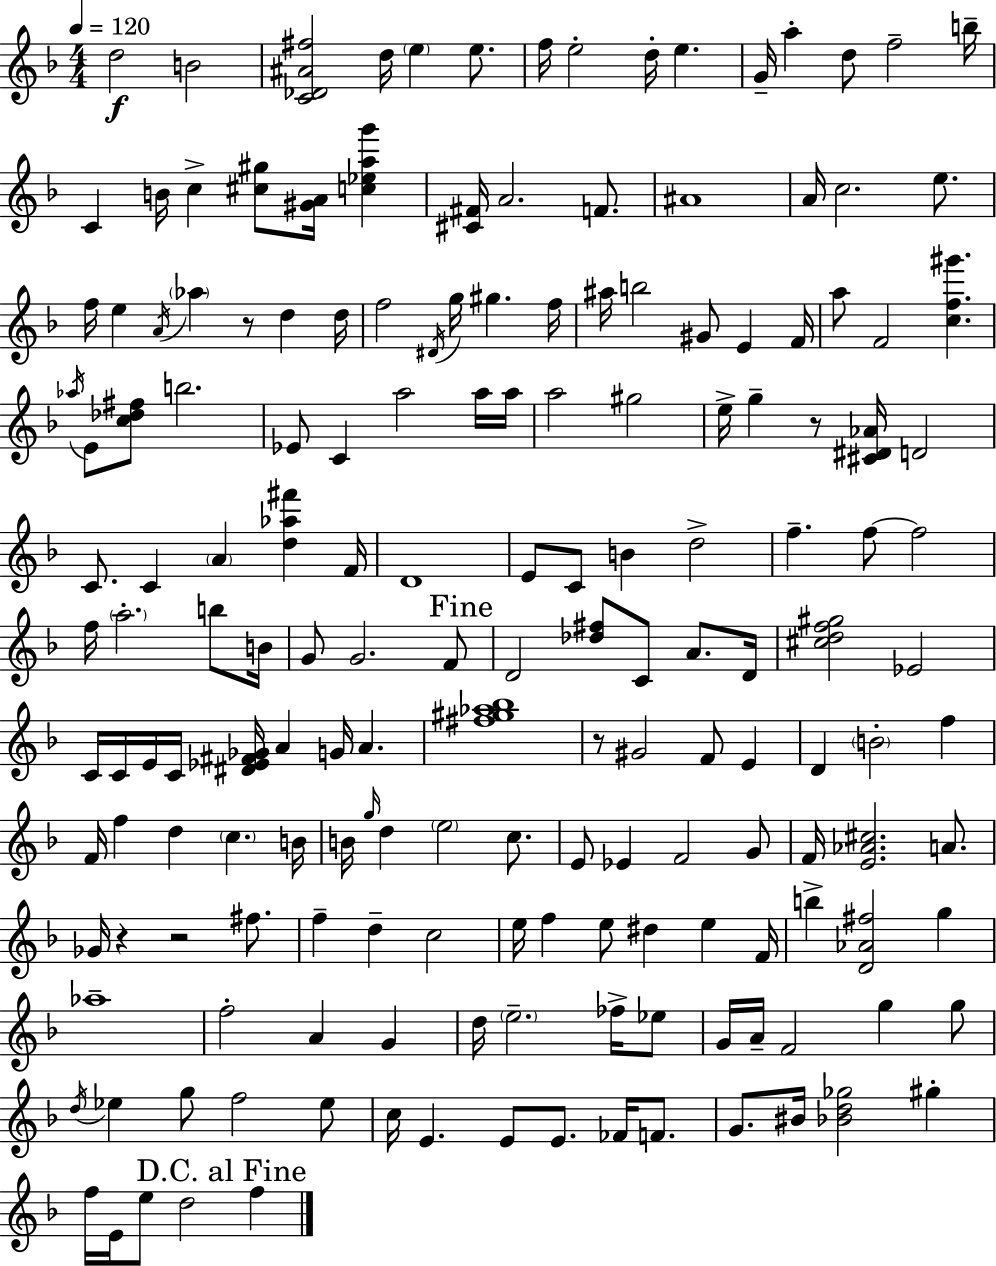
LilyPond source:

{
  \clef treble
  \numericTimeSignature
  \time 4/4
  \key f \major
  \tempo 4 = 120
  d''2\f b'2 | <c' des' ais' fis''>2 d''16 \parenthesize e''4 e''8. | f''16 e''2-. d''16-. e''4. | g'16-- a''4-. d''8 f''2-- b''16-- | \break c'4 b'16 c''4-> <cis'' gis''>8 <gis' a'>16 <c'' ees'' a'' g'''>4 | <cis' fis'>16 a'2. f'8. | ais'1 | a'16 c''2. e''8. | \break f''16 e''4 \acciaccatura { a'16 } \parenthesize aes''4 r8 d''4 d''16 | f''2 \acciaccatura { dis'16 } g''16 gis''4. f''16 | ais''16 b''2 gis'8 e'4 f'16 | a''8 f'2 <c'' f'' gis'''>4. | \break \acciaccatura { aes''16 } e'8 <c'' des'' fis''>8 b''2. | ees'8 c'4 a''2 a''16 a''16 | a''2 gis''2 | e''16-> g''4-- r8 <cis' dis' aes'>16 d'2 | \break c'8. c'4 \parenthesize a'4 <d'' aes'' fis'''>4 f'16 | d'1 | e'8 c'8 b'4 d''2-> | f''4.-- f''8~ f''2 | \break f''16 \parenthesize a''2.-. b''8 b'16 | g'8 g'2. f'8 | \once \override Score.RehearsalMark.break-visibility = #begin-of-line-invisible \once \override Score.RehearsalMark.self-alignment-X = #RIGHT \mark "Fine" d'2 <des'' fis''>8 c'8 a'8. d'16 | <cis'' d'' f'' gis''>2 ees'2 | \break c'16 c'16 e'16 c'16 <dis' ees' fis' ges'>16 a'4 g'16 a'4. | <fis'' gis'' aes'' bes''>1 | r8 gis'2 f'8 e'4 | d'4 \parenthesize b'2-. f''4 | \break f'16 f''4 d''4 \parenthesize c''4. b'16 | b'16 \grace { g''16 } d''4 \parenthesize e''2 c''8. | e'8 ees'4 f'2 g'8 | f'16 <e' aes' cis''>2. a'8. | \break ges'16 r4 r2 fis''8. | f''4-- d''4-- c''2 | e''16 f''4 e''8 dis''4 e''4 f'16 | b''4-> <d' aes' fis''>2 g''4 | \break aes''1-- | f''2-. a'4 g'4 | d''16 \parenthesize e''2.-- fes''16-> ees''8 | g'16 a'16-- f'2 g''4 g''8 | \break \acciaccatura { d''16 } ees''4 g''8 f''2 ees''8 | c''16 e'4. e'8 e'8. fes'16 f'8. | g'8. bis'16 <bes' d'' ges''>2 gis''4-. | f''16 e'16 e''8 d''2 f''4 | \break \once \override Score.RehearsalMark.break-visibility = #begin-of-line-invisible \once \override Score.RehearsalMark.self-alignment-X = #RIGHT \mark "D.C. al Fine" \bar "|."
}